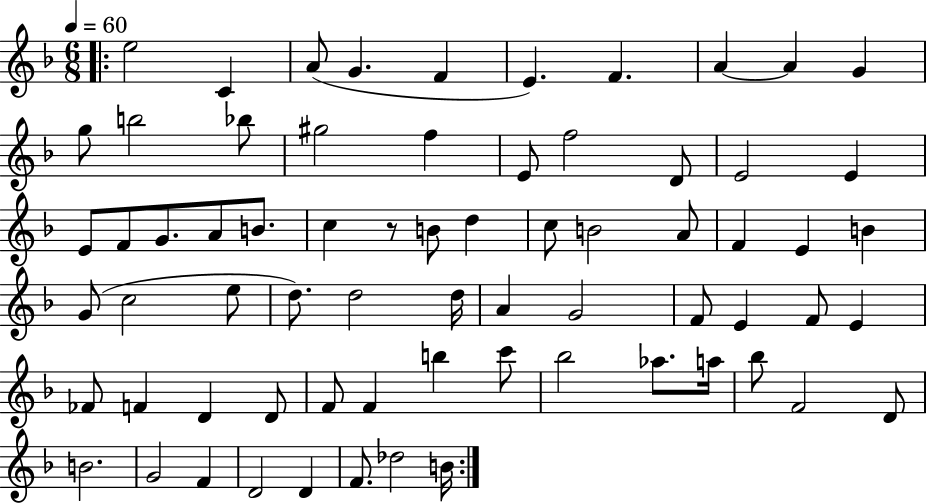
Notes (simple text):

E5/h C4/q A4/e G4/q. F4/q E4/q. F4/q. A4/q A4/q G4/q G5/e B5/h Bb5/e G#5/h F5/q E4/e F5/h D4/e E4/h E4/q E4/e F4/e G4/e. A4/e B4/e. C5/q R/e B4/e D5/q C5/e B4/h A4/e F4/q E4/q B4/q G4/e C5/h E5/e D5/e. D5/h D5/s A4/q G4/h F4/e E4/q F4/e E4/q Fb4/e F4/q D4/q D4/e F4/e F4/q B5/q C6/e Bb5/h Ab5/e. A5/s Bb5/e F4/h D4/e B4/h. G4/h F4/q D4/h D4/q F4/e. Db5/h B4/s